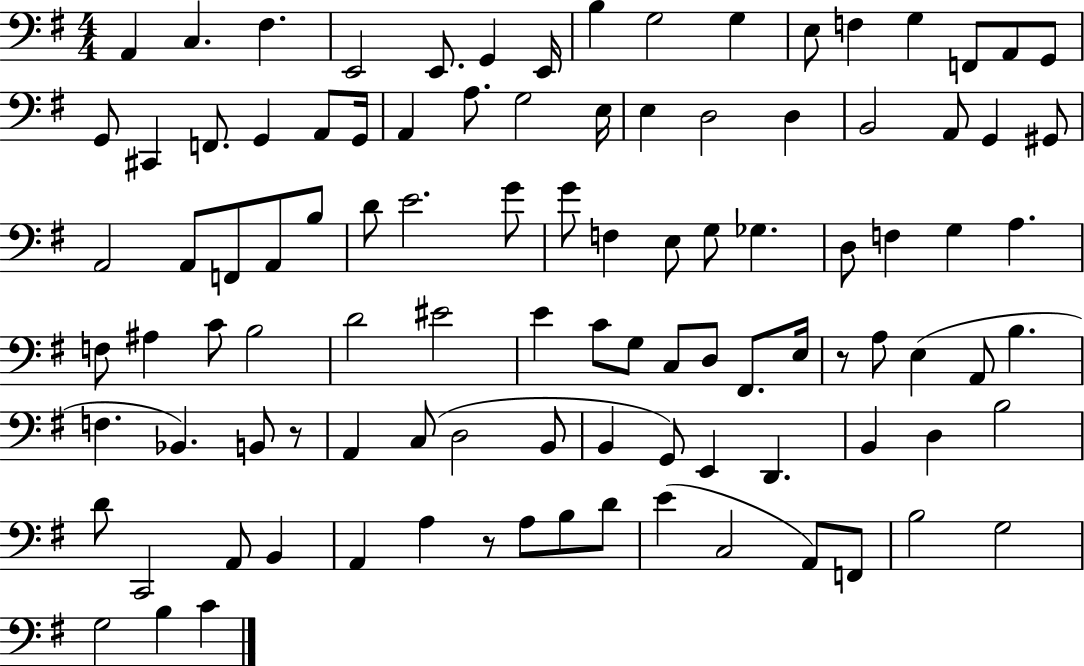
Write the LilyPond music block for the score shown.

{
  \clef bass
  \numericTimeSignature
  \time 4/4
  \key g \major
  a,4 c4. fis4. | e,2 e,8. g,4 e,16 | b4 g2 g4 | e8 f4 g4 f,8 a,8 g,8 | \break g,8 cis,4 f,8. g,4 a,8 g,16 | a,4 a8. g2 e16 | e4 d2 d4 | b,2 a,8 g,4 gis,8 | \break a,2 a,8 f,8 a,8 b8 | d'8 e'2. g'8 | g'8 f4 e8 g8 ges4. | d8 f4 g4 a4. | \break f8 ais4 c'8 b2 | d'2 eis'2 | e'4 c'8 g8 c8 d8 fis,8. e16 | r8 a8 e4( a,8 b4. | \break f4. bes,4.) b,8 r8 | a,4 c8( d2 b,8 | b,4 g,8) e,4 d,4. | b,4 d4 b2 | \break d'8 c,2 a,8 b,4 | a,4 a4 r8 a8 b8 d'8 | e'4( c2 a,8) f,8 | b2 g2 | \break g2 b4 c'4 | \bar "|."
}